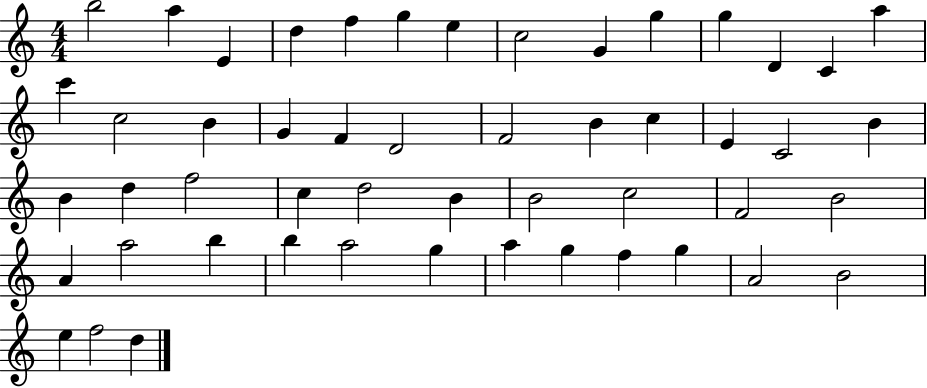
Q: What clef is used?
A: treble